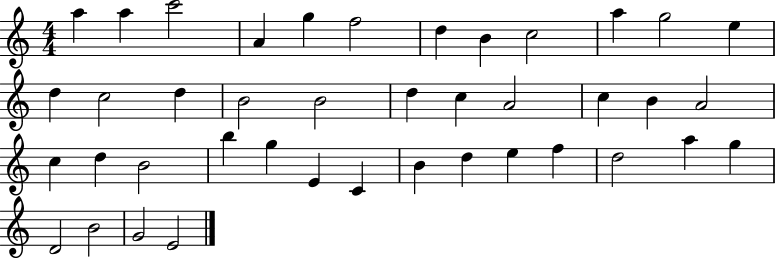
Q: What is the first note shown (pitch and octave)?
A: A5